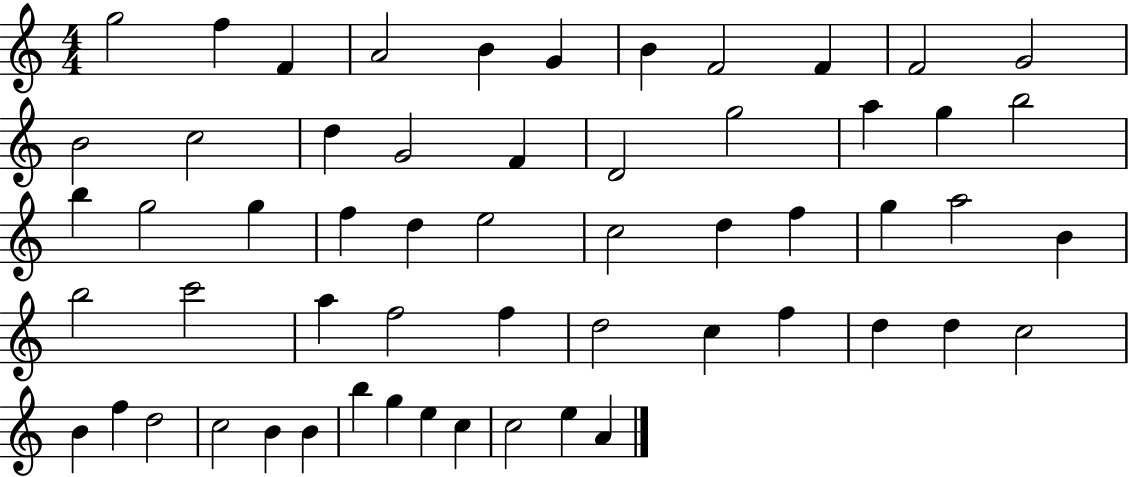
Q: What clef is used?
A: treble